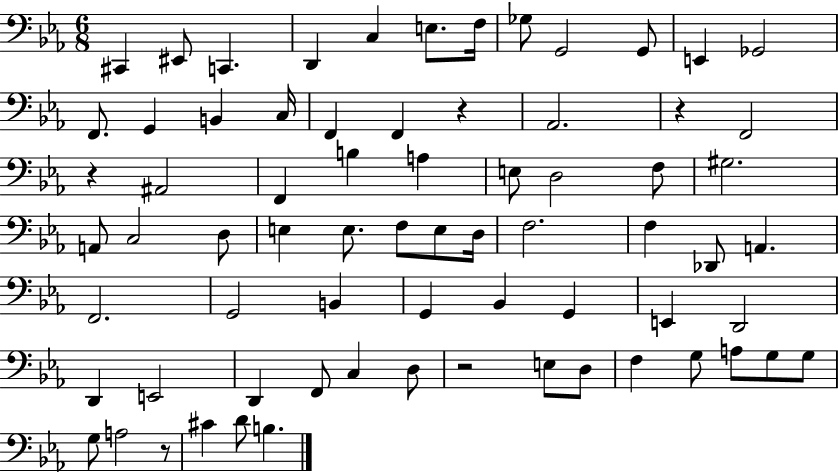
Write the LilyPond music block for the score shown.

{
  \clef bass
  \numericTimeSignature
  \time 6/8
  \key ees \major
  cis,4 eis,8 c,4. | d,4 c4 e8. f16 | ges8 g,2 g,8 | e,4 ges,2 | \break f,8. g,4 b,4 c16 | f,4 f,4 r4 | aes,2. | r4 f,2 | \break r4 ais,2 | f,4 b4 a4 | e8 d2 f8 | gis2. | \break a,8 c2 d8 | e4 e8. f8 e8 d16 | f2. | f4 des,8 a,4. | \break f,2. | g,2 b,4 | g,4 bes,4 g,4 | e,4 d,2 | \break d,4 e,2 | d,4 f,8 c4 d8 | r2 e8 d8 | f4 g8 a8 g8 g8 | \break g8 a2 r8 | cis'4 d'8 b4. | \bar "|."
}